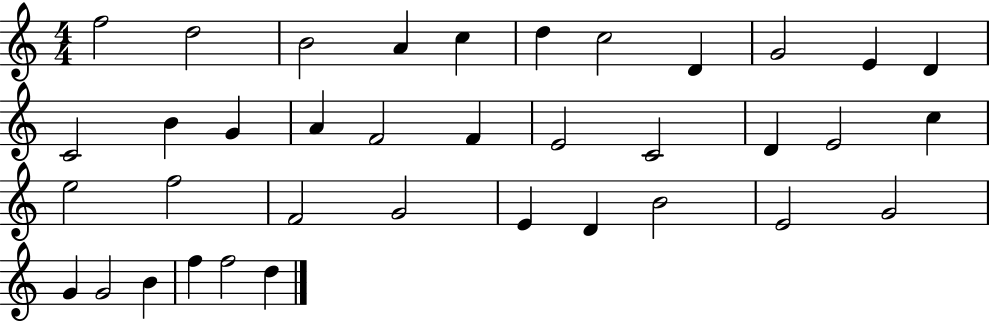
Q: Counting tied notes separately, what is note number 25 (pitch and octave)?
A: F4